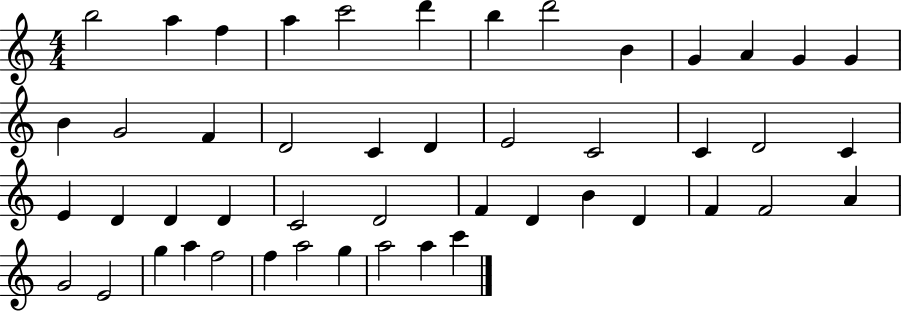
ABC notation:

X:1
T:
M:4/4
L:1/8
K:C
b4 a2 f2 | a2 c'4 d'2 | b2 d'4 B2 | G2 A2 G2 G2 |
B2 G4 F2 | D4 C2 D2 | E4 C4 | C2 D4 C2 |
E2 D2 D2 D2 | C4 D4 | F2 D2 B2 D2 | F2 F4 A2 |
G4 E4 | g2 a2 f4 | f2 a4 g2 | a4 a2 c'2 |]